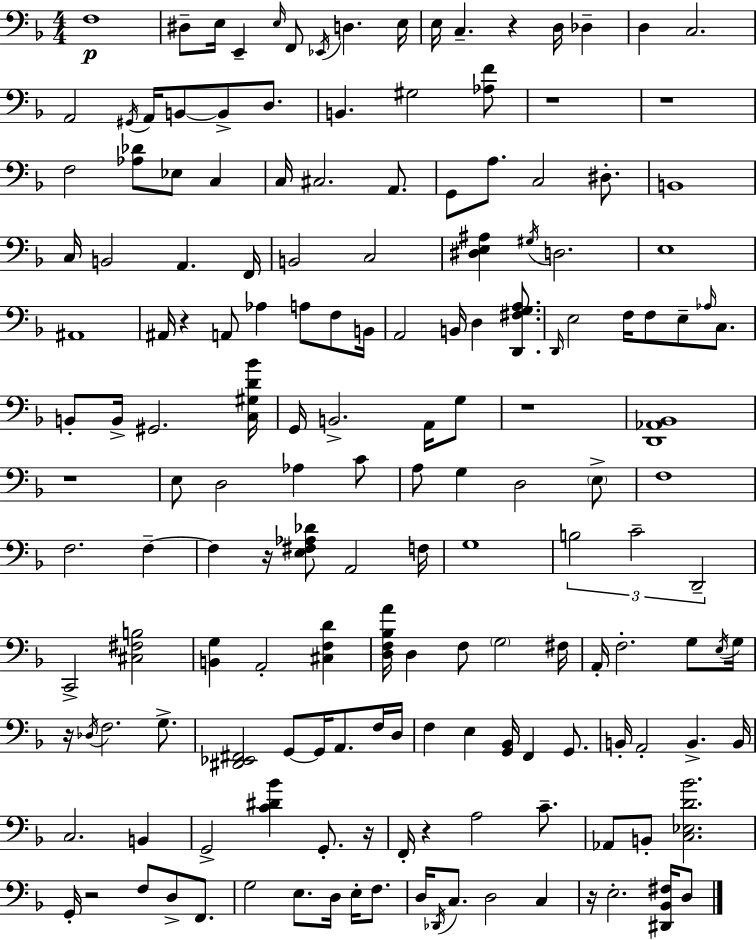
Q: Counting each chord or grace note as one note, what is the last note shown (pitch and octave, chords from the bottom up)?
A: D3